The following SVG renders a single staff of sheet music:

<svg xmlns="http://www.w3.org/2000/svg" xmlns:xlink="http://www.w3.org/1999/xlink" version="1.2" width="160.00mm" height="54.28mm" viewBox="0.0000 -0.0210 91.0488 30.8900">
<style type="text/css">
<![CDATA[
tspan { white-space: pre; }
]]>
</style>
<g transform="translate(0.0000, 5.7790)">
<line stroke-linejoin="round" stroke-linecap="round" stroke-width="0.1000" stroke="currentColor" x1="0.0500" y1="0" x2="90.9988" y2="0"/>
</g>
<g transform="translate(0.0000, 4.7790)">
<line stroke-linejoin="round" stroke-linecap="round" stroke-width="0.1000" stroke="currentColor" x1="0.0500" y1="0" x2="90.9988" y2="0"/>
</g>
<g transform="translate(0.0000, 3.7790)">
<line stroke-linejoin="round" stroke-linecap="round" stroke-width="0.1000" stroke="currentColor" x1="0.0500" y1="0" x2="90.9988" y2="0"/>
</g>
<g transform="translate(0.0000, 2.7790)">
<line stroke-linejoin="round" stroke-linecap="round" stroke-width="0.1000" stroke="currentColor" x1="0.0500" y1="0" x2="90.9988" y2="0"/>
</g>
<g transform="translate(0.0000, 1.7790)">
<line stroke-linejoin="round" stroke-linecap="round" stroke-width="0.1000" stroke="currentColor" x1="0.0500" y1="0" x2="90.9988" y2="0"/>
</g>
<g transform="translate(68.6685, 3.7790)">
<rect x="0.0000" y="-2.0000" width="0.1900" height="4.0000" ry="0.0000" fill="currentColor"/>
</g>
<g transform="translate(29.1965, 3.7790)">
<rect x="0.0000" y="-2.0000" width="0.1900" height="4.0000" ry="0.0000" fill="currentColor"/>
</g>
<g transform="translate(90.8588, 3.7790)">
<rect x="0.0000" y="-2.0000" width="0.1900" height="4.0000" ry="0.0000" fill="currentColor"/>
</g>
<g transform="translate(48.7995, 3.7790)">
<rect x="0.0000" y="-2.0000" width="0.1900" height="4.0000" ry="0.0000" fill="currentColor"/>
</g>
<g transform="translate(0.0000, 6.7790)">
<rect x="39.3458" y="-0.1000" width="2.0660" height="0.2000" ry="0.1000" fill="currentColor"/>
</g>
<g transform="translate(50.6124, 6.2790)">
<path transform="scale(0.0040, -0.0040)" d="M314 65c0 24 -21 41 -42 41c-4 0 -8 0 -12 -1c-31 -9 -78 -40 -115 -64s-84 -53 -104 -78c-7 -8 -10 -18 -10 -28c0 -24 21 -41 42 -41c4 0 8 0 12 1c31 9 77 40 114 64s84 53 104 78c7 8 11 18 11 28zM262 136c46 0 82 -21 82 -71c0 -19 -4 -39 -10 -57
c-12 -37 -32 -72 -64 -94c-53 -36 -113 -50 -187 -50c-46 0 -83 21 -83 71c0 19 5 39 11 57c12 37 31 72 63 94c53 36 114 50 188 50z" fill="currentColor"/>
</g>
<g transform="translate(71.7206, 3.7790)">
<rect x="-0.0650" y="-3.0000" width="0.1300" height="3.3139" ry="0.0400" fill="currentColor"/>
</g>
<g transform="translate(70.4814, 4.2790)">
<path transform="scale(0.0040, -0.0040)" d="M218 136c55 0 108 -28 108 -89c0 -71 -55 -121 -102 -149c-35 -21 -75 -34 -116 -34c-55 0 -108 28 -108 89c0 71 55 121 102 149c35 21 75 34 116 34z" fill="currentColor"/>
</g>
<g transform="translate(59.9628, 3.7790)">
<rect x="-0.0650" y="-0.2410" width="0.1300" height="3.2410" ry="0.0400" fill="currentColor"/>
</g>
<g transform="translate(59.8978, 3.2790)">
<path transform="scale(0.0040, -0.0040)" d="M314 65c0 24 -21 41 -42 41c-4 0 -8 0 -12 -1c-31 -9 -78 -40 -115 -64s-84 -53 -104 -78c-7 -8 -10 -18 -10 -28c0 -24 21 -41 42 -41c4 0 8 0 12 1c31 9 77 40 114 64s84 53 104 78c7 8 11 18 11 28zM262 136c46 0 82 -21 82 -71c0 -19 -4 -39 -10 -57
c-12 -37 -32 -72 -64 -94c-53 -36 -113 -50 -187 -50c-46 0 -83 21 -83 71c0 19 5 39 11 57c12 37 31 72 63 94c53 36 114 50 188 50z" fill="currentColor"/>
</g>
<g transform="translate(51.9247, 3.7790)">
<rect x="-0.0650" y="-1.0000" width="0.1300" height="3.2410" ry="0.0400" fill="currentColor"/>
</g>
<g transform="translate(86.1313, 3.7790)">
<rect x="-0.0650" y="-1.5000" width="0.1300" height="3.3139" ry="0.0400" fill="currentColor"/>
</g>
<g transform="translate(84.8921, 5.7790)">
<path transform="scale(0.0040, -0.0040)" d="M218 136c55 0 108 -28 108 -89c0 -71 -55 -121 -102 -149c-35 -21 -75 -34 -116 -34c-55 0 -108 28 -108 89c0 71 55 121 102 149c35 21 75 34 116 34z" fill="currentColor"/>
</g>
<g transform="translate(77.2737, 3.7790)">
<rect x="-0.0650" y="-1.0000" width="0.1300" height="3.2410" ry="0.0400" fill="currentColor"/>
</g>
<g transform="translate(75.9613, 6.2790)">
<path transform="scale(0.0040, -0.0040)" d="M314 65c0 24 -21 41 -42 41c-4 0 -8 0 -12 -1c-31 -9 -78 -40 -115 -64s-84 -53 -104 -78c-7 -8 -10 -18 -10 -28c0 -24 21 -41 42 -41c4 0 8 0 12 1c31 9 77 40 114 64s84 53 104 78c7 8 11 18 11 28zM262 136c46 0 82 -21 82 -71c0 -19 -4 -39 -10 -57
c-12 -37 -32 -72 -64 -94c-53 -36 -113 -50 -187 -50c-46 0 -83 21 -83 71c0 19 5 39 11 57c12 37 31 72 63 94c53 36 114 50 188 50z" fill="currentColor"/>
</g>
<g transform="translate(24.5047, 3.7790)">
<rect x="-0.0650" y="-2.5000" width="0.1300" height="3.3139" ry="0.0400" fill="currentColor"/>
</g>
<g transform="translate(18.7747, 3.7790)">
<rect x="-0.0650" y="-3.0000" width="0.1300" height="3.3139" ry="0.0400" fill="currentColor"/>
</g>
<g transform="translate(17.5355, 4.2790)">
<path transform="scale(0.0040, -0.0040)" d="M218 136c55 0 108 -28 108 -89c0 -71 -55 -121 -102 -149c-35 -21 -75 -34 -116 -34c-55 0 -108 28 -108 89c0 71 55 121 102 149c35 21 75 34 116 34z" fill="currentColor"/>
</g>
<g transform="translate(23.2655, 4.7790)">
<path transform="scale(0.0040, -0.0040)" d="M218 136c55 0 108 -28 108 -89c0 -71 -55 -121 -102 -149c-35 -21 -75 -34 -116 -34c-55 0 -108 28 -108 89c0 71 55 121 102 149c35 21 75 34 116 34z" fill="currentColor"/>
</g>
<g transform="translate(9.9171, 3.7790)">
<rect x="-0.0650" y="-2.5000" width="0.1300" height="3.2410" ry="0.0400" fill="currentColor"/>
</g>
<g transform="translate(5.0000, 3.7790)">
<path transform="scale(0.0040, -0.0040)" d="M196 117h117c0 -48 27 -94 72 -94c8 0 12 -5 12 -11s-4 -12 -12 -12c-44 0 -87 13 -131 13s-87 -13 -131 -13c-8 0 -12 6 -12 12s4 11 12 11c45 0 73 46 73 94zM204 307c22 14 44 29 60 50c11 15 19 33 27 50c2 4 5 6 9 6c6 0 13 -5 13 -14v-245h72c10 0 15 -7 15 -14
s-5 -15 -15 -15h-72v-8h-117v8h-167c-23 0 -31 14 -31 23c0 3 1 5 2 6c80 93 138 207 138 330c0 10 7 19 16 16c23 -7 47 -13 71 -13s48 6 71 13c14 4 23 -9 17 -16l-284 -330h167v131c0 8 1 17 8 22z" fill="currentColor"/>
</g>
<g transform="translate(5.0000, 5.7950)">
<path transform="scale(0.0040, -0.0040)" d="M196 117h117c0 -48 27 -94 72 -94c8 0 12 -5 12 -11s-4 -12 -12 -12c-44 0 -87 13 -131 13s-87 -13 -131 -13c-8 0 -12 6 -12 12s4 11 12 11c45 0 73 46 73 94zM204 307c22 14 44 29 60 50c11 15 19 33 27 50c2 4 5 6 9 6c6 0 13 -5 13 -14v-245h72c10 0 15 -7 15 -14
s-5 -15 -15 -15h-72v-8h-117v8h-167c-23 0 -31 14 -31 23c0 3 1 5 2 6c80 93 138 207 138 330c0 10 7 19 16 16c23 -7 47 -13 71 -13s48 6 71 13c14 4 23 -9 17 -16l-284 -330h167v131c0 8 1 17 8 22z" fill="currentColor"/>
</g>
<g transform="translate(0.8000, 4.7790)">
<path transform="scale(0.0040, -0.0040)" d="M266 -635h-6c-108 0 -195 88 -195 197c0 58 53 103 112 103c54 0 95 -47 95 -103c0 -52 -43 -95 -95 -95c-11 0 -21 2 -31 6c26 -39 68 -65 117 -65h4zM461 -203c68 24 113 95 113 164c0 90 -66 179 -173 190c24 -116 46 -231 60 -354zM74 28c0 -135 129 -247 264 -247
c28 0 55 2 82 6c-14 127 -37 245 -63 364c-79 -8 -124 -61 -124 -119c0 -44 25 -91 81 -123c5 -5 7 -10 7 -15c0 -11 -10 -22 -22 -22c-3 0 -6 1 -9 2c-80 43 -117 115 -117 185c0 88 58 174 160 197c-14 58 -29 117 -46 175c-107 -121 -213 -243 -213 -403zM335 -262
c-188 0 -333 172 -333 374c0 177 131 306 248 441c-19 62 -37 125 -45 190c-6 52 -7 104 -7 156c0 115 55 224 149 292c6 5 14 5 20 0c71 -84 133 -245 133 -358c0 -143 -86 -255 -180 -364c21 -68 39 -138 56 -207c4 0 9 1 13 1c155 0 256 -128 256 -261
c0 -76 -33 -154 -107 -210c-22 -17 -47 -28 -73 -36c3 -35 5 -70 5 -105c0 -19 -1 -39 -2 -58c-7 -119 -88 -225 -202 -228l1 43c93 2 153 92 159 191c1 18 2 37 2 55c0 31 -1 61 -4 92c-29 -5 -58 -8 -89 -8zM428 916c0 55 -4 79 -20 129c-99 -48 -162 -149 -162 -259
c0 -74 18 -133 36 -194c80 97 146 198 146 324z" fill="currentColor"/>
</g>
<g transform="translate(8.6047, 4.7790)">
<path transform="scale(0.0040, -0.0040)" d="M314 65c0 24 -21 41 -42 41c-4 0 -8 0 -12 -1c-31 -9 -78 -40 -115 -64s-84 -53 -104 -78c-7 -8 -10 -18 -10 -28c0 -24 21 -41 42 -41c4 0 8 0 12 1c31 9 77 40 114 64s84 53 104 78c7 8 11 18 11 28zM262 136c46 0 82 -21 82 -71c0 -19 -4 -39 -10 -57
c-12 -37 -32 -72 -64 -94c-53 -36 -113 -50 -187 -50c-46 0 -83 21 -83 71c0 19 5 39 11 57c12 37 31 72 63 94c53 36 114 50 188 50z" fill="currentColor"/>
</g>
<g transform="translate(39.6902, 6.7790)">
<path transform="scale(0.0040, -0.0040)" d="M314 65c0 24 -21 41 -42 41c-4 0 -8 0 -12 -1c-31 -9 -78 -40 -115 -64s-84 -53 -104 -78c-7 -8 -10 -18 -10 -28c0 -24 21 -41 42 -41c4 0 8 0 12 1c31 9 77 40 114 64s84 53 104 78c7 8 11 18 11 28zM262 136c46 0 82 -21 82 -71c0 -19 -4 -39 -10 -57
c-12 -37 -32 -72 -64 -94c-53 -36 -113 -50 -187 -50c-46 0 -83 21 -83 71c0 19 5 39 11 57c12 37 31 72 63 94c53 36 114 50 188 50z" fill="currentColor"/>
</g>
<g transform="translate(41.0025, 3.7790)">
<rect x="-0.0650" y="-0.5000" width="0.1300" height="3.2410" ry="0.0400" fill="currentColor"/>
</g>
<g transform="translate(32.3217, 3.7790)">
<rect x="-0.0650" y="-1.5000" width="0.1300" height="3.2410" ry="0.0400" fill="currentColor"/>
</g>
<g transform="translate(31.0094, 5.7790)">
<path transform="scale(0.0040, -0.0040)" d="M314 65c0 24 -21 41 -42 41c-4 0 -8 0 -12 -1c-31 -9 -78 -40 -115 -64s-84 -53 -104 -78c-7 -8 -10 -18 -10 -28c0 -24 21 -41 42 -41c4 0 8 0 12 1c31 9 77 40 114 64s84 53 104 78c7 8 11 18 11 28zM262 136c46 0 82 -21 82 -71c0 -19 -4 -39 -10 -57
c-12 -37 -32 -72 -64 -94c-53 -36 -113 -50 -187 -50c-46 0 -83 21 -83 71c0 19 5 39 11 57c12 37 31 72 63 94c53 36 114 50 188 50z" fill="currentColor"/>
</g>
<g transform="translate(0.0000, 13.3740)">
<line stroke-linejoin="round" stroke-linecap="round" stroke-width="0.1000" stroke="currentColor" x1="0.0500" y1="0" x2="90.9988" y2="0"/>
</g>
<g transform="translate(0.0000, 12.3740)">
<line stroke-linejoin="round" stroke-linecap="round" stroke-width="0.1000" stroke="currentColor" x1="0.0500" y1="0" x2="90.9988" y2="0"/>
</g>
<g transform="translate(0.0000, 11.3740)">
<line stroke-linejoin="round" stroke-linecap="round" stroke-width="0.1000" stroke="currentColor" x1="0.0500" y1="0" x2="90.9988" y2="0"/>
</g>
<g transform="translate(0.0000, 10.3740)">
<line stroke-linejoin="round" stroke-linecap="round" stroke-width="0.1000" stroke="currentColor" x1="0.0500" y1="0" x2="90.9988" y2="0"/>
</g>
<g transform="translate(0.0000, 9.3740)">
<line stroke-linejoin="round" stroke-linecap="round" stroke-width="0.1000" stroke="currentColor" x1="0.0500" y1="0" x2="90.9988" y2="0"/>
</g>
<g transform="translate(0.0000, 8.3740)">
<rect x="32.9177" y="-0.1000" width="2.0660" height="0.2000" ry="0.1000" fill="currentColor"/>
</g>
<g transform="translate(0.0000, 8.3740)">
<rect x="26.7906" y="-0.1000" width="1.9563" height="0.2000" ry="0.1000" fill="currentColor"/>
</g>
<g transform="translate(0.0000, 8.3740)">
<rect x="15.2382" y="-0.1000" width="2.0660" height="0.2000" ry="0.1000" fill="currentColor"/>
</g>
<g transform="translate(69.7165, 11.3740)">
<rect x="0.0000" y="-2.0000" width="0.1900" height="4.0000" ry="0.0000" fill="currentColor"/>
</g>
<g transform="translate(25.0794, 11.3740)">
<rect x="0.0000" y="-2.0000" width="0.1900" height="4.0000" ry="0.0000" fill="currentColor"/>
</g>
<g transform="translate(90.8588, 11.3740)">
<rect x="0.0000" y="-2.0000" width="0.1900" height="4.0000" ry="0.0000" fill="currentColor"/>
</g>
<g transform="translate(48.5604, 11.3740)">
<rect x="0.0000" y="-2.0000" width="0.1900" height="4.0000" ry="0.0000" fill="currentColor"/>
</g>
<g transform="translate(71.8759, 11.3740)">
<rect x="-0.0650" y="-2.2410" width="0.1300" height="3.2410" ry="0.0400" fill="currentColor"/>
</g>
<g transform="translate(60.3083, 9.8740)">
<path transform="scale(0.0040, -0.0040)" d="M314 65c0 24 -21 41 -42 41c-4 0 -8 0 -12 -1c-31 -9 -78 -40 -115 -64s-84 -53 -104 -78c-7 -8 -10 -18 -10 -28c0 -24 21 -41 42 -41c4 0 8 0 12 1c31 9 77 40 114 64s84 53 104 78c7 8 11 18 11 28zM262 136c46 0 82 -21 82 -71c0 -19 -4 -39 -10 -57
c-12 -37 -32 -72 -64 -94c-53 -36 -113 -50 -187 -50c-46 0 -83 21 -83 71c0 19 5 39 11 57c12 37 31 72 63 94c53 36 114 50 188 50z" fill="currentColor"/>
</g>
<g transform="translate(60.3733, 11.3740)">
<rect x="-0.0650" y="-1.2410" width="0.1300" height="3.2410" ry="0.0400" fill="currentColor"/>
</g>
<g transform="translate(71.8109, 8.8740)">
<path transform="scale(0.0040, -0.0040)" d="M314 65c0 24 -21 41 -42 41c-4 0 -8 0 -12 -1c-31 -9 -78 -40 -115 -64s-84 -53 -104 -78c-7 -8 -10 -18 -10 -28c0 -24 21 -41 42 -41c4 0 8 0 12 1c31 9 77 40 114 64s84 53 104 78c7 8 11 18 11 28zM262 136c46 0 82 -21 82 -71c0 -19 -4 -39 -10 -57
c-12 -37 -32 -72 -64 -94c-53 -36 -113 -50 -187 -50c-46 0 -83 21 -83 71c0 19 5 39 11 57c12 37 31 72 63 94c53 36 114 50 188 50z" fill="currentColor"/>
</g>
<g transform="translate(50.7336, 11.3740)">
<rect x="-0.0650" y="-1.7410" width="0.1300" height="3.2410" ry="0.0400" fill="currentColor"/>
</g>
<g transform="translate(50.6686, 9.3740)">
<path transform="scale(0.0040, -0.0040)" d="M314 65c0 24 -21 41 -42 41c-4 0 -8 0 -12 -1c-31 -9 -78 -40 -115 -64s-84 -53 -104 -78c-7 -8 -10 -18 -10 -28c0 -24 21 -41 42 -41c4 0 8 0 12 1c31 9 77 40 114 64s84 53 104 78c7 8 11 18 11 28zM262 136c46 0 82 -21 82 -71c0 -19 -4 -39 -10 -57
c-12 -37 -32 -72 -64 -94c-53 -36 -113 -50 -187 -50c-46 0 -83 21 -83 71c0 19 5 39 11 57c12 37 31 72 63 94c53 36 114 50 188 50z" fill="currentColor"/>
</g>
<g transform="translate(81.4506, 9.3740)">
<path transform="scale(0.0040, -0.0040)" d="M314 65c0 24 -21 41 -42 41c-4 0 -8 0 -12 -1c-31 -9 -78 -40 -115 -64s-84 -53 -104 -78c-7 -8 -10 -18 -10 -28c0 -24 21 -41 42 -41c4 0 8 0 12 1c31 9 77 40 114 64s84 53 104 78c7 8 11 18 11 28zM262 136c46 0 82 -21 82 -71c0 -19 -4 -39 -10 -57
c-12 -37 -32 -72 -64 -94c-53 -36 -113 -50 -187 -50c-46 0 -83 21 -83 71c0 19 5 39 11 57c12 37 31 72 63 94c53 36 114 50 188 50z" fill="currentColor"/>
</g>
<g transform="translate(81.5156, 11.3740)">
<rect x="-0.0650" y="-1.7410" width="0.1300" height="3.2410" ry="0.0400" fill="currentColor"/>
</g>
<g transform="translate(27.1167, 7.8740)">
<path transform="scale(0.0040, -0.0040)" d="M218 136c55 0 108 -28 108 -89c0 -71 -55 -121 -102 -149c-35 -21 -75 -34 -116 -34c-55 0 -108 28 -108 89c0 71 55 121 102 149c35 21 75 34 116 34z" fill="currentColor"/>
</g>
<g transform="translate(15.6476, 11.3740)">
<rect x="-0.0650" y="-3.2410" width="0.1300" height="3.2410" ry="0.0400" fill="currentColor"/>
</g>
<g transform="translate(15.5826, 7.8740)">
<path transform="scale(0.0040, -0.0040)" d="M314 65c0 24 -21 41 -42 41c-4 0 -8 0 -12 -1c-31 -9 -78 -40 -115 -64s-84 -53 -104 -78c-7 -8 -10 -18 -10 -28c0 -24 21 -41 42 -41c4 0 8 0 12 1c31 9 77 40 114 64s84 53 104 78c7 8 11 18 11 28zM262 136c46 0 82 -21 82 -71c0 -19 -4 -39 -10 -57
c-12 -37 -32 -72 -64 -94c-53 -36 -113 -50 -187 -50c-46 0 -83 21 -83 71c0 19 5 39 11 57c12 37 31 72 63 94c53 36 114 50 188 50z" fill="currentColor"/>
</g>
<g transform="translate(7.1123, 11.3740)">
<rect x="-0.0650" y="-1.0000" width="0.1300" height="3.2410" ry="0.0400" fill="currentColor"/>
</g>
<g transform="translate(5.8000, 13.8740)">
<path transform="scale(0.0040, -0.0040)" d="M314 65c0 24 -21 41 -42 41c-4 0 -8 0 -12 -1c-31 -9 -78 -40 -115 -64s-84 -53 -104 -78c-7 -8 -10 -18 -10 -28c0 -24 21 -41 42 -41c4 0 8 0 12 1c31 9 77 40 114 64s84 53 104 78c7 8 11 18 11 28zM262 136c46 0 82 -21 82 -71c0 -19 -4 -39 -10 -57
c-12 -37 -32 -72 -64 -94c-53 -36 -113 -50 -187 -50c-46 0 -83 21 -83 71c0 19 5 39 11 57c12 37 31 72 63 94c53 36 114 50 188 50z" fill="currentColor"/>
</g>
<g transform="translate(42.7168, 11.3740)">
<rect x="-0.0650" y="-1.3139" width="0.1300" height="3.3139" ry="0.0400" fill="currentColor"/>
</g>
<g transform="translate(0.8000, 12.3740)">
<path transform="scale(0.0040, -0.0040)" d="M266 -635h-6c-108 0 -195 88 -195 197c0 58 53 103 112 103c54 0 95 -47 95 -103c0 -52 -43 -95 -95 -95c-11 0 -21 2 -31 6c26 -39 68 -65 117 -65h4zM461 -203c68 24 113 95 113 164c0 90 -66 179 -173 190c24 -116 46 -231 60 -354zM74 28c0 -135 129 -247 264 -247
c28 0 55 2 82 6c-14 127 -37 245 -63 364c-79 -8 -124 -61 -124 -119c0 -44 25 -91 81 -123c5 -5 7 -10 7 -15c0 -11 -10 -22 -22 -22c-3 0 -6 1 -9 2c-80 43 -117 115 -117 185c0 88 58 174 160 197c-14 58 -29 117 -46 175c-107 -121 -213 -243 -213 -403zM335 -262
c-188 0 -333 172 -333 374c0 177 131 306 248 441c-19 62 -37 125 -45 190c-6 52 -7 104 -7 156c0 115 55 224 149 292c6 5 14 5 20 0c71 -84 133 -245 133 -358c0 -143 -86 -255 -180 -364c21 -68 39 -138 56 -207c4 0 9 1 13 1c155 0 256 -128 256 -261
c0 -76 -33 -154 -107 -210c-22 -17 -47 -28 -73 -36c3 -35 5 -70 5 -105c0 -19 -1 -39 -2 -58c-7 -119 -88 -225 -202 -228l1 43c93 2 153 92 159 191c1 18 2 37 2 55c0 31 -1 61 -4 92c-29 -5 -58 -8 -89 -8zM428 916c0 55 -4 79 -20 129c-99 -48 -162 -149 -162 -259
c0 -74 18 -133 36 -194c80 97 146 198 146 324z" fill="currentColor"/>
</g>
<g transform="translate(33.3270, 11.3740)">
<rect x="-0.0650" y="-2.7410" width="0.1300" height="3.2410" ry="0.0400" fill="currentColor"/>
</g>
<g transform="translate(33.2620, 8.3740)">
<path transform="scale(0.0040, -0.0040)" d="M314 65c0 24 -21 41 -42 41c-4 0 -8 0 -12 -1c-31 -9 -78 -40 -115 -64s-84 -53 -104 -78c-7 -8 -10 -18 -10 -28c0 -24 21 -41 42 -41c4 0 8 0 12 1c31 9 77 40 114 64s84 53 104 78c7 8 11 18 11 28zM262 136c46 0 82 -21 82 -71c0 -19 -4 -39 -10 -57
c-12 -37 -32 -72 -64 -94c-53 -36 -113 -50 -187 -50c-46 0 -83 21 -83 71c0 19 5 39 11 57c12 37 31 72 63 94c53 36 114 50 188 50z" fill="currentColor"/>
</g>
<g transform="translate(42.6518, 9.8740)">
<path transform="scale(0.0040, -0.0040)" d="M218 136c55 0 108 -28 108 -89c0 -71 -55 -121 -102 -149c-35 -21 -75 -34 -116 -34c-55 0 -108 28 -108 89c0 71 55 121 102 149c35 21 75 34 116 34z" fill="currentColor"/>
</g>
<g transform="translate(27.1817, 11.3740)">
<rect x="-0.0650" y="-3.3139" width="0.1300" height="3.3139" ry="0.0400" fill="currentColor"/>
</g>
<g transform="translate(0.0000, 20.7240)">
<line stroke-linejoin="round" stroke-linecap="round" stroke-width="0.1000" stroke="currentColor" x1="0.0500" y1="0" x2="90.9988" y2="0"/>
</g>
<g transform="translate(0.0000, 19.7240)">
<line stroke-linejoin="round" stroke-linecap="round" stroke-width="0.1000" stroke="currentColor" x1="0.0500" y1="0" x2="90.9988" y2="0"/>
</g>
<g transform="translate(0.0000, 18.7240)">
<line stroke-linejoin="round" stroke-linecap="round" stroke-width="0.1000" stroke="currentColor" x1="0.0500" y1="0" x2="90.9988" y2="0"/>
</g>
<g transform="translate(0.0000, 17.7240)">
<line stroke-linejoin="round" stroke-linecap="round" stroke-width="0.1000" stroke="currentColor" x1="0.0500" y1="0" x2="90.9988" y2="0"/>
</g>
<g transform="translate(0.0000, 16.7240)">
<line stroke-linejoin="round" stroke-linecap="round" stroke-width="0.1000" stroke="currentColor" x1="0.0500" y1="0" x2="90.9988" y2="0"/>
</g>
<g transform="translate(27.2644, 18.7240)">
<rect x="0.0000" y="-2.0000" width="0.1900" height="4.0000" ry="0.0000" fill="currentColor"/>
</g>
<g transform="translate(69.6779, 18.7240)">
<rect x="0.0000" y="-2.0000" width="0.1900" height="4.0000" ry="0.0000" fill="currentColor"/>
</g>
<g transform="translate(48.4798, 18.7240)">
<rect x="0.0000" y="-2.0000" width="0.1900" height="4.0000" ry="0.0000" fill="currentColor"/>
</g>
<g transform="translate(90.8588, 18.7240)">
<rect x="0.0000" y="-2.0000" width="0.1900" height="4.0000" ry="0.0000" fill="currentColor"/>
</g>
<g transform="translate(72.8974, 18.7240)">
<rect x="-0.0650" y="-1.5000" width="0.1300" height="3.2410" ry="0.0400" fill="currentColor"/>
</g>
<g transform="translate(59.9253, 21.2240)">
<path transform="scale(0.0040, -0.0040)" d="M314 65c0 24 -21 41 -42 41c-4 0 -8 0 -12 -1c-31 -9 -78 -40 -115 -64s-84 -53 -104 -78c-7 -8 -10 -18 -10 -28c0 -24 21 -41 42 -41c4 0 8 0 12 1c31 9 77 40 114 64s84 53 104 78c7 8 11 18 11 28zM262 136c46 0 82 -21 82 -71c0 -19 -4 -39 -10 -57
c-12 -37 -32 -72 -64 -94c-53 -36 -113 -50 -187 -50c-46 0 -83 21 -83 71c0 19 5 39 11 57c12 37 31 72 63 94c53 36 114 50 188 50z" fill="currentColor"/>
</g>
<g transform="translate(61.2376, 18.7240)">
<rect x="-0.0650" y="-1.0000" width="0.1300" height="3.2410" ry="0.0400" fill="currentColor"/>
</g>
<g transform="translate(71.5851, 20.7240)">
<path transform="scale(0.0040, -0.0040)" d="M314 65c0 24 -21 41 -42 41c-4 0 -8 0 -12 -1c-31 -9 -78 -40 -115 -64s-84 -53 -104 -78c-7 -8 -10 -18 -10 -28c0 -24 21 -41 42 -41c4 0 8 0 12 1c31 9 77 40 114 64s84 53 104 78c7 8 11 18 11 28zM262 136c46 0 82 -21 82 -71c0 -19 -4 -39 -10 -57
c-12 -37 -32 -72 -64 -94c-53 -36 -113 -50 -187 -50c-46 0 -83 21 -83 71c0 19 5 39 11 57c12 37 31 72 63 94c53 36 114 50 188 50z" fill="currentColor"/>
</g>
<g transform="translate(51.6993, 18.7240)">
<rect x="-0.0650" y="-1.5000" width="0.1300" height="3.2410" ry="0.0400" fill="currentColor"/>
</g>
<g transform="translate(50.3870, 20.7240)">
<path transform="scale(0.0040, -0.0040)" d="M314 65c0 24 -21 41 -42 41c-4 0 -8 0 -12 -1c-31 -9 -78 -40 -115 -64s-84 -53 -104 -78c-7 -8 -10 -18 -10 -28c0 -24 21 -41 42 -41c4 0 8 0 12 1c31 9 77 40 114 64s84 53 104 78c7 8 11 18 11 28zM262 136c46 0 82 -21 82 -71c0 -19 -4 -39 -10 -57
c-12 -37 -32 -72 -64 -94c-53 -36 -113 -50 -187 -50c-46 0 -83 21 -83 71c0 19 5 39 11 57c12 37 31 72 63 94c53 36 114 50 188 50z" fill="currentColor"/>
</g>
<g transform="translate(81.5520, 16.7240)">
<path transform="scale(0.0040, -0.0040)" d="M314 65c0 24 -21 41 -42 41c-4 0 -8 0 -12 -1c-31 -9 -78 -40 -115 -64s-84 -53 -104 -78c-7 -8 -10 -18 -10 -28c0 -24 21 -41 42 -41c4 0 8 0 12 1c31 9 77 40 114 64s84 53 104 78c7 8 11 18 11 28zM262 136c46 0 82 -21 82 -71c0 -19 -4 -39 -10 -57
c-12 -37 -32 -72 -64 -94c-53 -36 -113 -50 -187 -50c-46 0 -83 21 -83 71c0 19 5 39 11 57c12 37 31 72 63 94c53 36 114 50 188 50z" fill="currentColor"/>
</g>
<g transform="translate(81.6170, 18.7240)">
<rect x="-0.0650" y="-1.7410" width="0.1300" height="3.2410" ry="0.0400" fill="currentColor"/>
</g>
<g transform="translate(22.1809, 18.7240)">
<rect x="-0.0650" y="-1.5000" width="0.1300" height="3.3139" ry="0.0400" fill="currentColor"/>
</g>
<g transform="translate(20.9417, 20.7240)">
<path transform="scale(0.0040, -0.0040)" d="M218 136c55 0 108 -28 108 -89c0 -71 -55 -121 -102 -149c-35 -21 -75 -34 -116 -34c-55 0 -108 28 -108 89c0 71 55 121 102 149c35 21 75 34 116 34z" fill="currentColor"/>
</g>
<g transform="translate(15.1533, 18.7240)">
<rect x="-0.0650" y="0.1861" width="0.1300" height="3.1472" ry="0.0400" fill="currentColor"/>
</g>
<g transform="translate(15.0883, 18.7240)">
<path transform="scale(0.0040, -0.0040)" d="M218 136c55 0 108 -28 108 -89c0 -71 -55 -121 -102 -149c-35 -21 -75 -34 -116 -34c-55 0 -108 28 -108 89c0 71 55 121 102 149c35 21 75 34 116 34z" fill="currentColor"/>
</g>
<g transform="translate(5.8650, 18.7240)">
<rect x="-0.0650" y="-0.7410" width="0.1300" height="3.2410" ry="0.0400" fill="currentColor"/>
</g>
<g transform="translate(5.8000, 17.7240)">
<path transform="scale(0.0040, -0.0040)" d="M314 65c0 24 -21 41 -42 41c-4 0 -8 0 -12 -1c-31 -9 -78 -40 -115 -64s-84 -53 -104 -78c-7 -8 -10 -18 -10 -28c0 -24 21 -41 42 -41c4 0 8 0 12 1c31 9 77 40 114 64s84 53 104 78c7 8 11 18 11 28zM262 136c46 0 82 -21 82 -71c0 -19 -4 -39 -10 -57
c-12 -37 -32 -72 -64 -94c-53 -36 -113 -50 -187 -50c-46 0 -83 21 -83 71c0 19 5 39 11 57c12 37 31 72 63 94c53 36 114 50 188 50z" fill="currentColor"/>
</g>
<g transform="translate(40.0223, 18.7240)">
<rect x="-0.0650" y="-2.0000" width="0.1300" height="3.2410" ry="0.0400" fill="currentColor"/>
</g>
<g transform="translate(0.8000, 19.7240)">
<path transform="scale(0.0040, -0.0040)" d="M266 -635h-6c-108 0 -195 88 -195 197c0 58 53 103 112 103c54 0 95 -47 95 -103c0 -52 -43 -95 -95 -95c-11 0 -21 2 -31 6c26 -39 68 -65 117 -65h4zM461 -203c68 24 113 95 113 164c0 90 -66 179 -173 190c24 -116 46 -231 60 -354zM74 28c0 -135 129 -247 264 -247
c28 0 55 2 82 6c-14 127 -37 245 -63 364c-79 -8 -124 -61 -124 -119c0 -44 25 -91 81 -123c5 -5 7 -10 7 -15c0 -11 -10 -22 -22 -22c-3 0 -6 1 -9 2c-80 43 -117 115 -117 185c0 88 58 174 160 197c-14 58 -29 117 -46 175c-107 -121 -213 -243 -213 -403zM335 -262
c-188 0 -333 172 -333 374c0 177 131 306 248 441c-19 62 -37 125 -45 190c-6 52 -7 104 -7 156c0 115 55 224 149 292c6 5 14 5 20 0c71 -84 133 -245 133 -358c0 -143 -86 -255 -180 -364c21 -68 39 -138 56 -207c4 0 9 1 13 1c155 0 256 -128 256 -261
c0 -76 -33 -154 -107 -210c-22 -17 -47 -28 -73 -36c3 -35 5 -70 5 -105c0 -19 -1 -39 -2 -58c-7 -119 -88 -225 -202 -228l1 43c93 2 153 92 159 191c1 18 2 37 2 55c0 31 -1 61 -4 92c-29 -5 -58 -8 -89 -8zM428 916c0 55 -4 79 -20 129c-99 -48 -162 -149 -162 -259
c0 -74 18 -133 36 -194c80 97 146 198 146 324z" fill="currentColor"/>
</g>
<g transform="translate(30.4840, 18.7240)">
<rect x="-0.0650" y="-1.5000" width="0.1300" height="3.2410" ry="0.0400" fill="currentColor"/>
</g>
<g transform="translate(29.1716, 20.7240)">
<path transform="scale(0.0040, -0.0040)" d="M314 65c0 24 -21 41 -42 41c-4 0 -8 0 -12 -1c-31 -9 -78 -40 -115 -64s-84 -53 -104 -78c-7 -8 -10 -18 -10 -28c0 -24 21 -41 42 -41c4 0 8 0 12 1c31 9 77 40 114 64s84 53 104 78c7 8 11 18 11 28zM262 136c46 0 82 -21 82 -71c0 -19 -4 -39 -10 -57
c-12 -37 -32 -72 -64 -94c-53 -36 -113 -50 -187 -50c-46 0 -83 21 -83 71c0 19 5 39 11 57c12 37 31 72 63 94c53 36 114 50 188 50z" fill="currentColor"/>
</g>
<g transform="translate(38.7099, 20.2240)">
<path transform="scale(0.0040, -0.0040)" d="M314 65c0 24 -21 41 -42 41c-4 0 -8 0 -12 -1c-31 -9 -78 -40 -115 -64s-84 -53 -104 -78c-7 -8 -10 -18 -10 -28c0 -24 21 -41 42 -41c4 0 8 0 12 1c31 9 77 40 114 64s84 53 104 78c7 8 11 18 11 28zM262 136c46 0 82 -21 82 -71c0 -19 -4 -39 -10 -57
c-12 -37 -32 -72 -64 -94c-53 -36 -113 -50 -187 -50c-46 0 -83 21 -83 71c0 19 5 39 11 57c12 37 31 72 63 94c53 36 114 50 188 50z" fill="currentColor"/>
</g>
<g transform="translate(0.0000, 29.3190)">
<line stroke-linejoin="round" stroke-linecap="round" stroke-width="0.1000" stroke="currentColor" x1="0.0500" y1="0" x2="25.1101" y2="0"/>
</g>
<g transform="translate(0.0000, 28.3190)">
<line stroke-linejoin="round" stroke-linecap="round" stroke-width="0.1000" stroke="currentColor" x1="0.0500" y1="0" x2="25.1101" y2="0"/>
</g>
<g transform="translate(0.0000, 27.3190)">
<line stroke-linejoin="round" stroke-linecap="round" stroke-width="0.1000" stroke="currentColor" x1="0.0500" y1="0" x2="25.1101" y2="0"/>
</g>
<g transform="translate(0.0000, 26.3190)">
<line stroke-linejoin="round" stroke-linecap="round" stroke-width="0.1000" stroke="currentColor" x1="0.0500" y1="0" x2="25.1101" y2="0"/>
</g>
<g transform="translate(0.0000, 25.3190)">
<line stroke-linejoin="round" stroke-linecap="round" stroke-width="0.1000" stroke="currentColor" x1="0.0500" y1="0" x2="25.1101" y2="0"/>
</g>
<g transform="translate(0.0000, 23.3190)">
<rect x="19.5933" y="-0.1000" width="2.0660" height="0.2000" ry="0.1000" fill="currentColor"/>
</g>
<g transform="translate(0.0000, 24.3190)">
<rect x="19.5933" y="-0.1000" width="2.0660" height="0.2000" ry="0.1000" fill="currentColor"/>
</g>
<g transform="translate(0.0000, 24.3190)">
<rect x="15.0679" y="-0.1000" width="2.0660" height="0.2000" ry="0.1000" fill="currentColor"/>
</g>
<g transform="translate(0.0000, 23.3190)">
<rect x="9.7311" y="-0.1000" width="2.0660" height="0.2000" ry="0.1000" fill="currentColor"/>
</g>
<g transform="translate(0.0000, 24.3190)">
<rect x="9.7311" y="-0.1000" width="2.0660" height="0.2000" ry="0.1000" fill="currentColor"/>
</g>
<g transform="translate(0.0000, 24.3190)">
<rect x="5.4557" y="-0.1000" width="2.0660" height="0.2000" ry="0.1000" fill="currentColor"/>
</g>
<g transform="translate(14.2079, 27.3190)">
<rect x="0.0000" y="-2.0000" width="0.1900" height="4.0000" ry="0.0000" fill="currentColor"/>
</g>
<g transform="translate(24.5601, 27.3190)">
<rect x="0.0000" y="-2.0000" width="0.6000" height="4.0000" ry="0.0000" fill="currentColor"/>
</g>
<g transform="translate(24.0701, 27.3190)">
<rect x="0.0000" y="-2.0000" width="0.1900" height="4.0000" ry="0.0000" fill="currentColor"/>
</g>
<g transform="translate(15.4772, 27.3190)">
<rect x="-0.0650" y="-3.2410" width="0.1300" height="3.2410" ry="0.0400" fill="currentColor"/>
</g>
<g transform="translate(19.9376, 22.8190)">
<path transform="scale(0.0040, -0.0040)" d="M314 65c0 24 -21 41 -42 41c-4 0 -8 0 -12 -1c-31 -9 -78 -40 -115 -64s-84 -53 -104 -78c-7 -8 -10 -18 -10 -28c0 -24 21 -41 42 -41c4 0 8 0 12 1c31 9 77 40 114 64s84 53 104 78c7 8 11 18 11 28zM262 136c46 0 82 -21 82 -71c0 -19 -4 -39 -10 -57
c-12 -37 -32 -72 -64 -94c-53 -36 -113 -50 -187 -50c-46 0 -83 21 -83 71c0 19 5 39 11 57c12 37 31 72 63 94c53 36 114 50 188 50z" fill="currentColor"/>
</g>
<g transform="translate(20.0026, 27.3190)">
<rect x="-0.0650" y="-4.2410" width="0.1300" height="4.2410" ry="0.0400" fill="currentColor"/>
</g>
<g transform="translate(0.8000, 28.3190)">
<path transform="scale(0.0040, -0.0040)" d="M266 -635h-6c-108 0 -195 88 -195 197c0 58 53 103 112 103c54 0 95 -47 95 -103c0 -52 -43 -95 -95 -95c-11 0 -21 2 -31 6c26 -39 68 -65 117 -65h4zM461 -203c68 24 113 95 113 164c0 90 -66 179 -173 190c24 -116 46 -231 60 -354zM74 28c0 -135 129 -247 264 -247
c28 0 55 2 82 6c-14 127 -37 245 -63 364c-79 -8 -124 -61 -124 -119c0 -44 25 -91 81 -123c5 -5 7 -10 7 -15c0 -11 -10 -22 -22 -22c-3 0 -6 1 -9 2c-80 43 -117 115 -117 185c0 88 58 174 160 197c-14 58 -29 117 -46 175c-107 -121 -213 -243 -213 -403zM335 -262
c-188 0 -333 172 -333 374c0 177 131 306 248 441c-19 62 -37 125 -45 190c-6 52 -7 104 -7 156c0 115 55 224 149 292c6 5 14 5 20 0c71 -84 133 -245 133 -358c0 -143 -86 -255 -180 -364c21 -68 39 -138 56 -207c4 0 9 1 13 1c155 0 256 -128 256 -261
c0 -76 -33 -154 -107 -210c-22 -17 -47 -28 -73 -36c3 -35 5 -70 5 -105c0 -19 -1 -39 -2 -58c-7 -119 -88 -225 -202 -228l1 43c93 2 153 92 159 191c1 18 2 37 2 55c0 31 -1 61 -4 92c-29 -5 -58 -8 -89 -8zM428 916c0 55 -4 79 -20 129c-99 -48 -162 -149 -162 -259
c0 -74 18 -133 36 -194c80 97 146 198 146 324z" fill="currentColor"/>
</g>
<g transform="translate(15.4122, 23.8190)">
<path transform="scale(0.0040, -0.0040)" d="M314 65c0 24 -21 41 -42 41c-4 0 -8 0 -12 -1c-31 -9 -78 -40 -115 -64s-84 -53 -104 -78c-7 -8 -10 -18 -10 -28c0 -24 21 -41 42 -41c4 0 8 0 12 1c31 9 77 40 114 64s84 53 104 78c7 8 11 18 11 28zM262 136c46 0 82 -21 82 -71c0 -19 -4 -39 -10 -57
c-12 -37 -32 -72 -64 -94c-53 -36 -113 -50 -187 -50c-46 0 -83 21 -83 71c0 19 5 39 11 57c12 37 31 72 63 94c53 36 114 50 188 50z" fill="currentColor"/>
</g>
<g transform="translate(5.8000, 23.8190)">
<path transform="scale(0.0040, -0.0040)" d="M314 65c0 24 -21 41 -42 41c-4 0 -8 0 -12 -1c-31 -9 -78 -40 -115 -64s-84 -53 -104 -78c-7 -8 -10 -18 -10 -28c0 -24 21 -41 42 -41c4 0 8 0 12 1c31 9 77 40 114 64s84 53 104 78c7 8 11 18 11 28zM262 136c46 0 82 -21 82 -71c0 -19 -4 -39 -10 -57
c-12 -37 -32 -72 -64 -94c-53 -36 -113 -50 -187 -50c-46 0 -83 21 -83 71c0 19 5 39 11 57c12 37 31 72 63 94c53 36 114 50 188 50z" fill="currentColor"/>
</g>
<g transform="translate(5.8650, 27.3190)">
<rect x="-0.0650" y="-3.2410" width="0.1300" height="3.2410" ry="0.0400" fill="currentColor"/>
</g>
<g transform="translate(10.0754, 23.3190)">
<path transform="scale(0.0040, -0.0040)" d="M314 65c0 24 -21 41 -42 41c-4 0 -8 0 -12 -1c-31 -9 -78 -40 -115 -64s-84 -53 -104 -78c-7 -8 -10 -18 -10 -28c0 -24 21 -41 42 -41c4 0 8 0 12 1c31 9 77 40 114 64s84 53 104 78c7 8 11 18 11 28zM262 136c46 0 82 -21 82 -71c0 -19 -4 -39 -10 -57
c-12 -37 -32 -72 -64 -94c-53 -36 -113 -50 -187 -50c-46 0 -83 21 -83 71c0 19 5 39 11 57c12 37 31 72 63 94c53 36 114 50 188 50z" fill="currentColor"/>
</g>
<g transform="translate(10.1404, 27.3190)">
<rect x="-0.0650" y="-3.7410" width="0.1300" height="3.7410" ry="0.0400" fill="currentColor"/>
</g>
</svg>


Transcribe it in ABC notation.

X:1
T:
M:4/4
L:1/8
K:C
G4 A2 G2 | E4 C4 | D4 c4 | A2 D4 E2 |
D4 b4 | b2 a4 e2 | f4 e4 | g4 f4 |
d4 B2 E2 | E4 F4 | E4 D4 | E4 f4 |
b4 c'4 | b4 d'4 |]